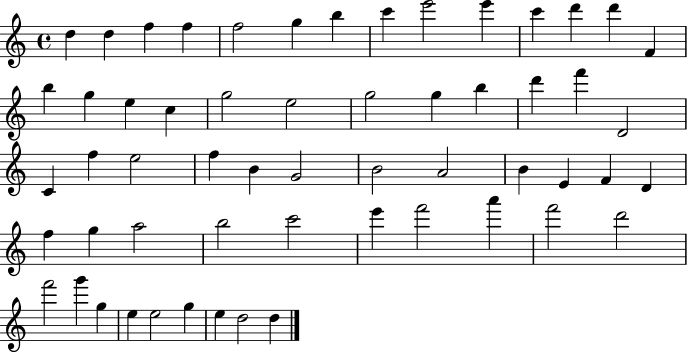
{
  \clef treble
  \time 4/4
  \defaultTimeSignature
  \key c \major
  d''4 d''4 f''4 f''4 | f''2 g''4 b''4 | c'''4 e'''2 e'''4 | c'''4 d'''4 d'''4 f'4 | \break b''4 g''4 e''4 c''4 | g''2 e''2 | g''2 g''4 b''4 | d'''4 f'''4 d'2 | \break c'4 f''4 e''2 | f''4 b'4 g'2 | b'2 a'2 | b'4 e'4 f'4 d'4 | \break f''4 g''4 a''2 | b''2 c'''2 | e'''4 f'''2 a'''4 | f'''2 d'''2 | \break f'''2 g'''4 g''4 | e''4 e''2 g''4 | e''4 d''2 d''4 | \bar "|."
}